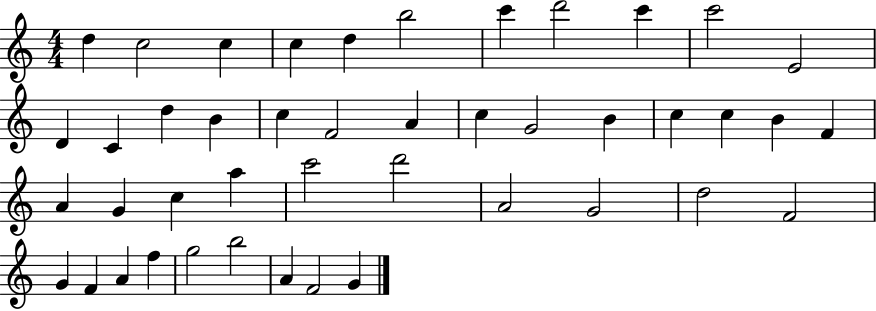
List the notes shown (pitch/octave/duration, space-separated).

D5/q C5/h C5/q C5/q D5/q B5/h C6/q D6/h C6/q C6/h E4/h D4/q C4/q D5/q B4/q C5/q F4/h A4/q C5/q G4/h B4/q C5/q C5/q B4/q F4/q A4/q G4/q C5/q A5/q C6/h D6/h A4/h G4/h D5/h F4/h G4/q F4/q A4/q F5/q G5/h B5/h A4/q F4/h G4/q